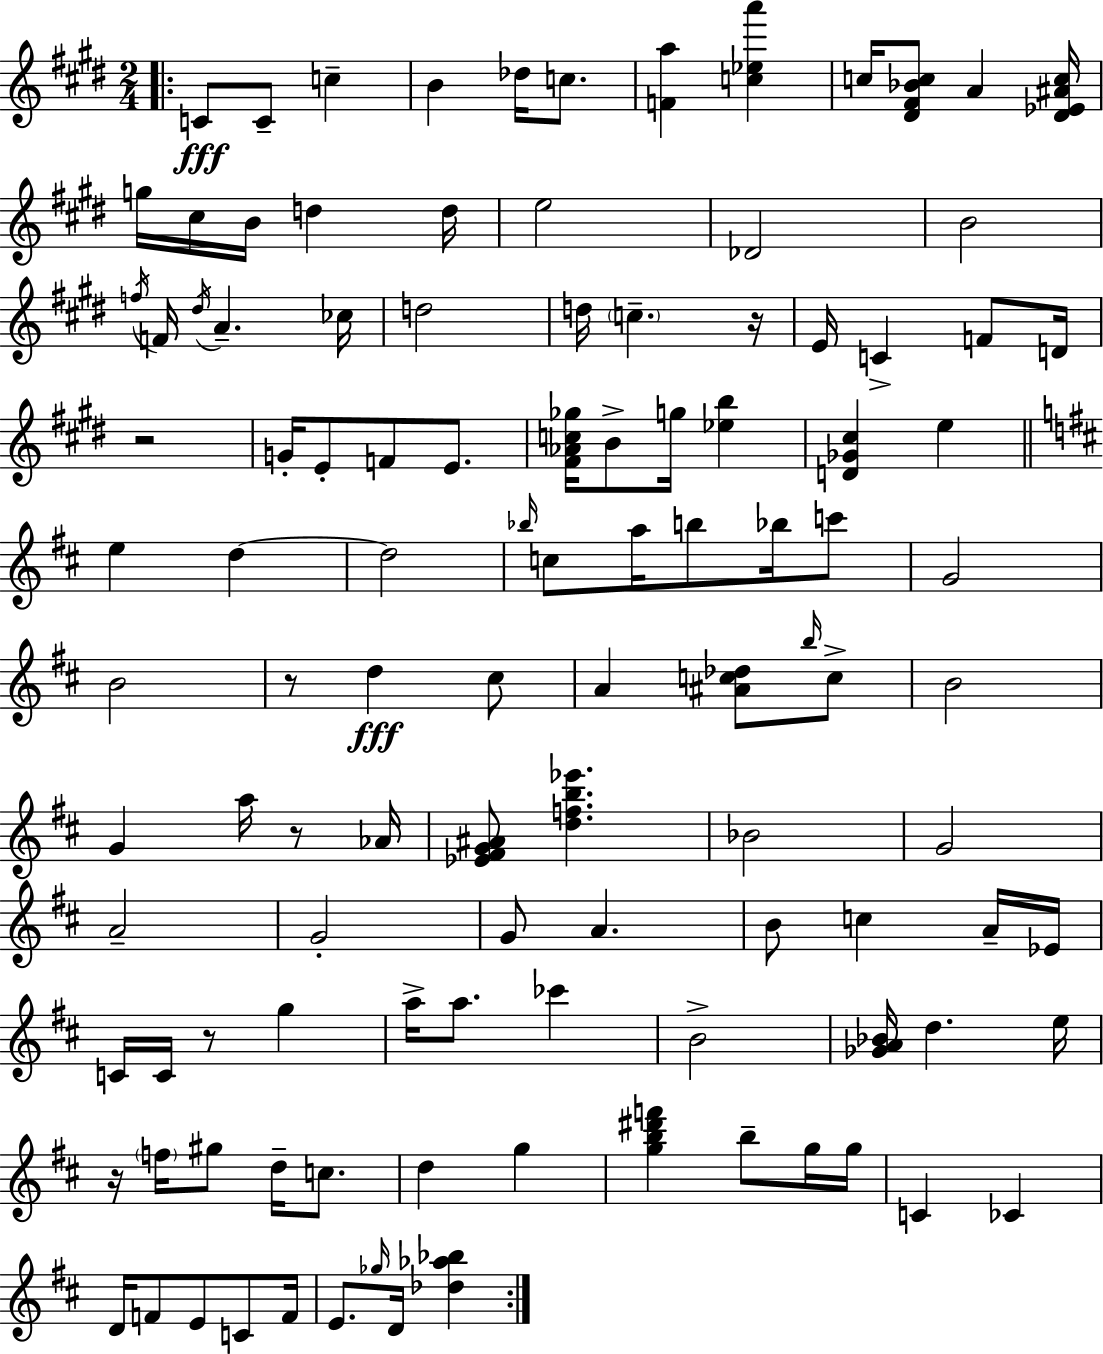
X:1
T:
M:2/4
L:1/8
K:E
|: !fff!=C !tenuto!=C !tenuto!=c2 | B2 _d/2 =c3/2 | [=Fa]2 [=c_ea']2 | =c/2 [DF_B=c] A2 [D_E^A=c]/2 |
=g/2 c/2 B/2 =d2 =d/2 | e4 | _D4 | B4 |
{/=f/2} =F/2 {/d/2} !tenuto!A3 _c/2 | =d4 | =d/2 !tenuto!=c3 z/2 | E/2 !accent!=C2 =F =D/2 |
z4 | .=G/2 .E =F E3/2 | [F_A=c_g]/2 !accent!B =g/2 [_eb]2 | [=D_Gc]2 e2 ||
K:Bm
e2 d2- | d4 | {_b/2} =c a/2 =b _b/2 =c' | G4 |
B4 | z !fff!d2 c | A2 [^A=c_d] {b/2} !accent!=c | B4 |
G2 a/2 z _A/2 | [_EFG^A] [d=fb_e']3 | _B4 | G4 |
!tenuto!A4 | .G4 | G A3 | B =c2 !tenuto!A/2 _E/2 |
=C/2 =C/2 z g2 | !accent!a/2 a3/2 _c'2 | !accent!B4 | [_GA_B]/2 d3 e/2 |
z/2 =f/2 ^g !tenuto!d/2 =c3/2 | d2 g2 | [gb^d'=f']2 !tenuto!b g/2 g/2 | =C2 _C2 |
D/2 =F E =C =F/2 | E3/2 {_g/2} D/2 [_d_a_b]2 :|